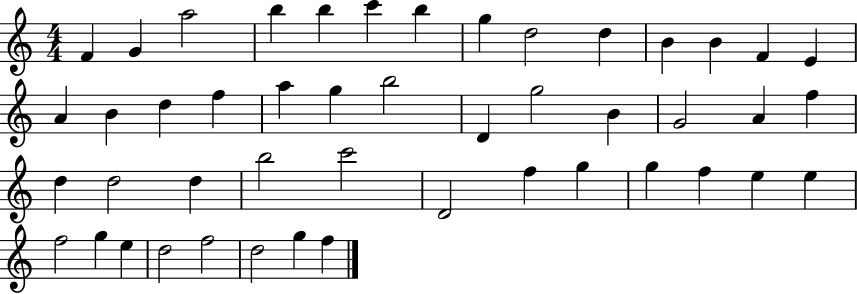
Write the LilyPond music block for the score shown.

{
  \clef treble
  \numericTimeSignature
  \time 4/4
  \key c \major
  f'4 g'4 a''2 | b''4 b''4 c'''4 b''4 | g''4 d''2 d''4 | b'4 b'4 f'4 e'4 | \break a'4 b'4 d''4 f''4 | a''4 g''4 b''2 | d'4 g''2 b'4 | g'2 a'4 f''4 | \break d''4 d''2 d''4 | b''2 c'''2 | d'2 f''4 g''4 | g''4 f''4 e''4 e''4 | \break f''2 g''4 e''4 | d''2 f''2 | d''2 g''4 f''4 | \bar "|."
}